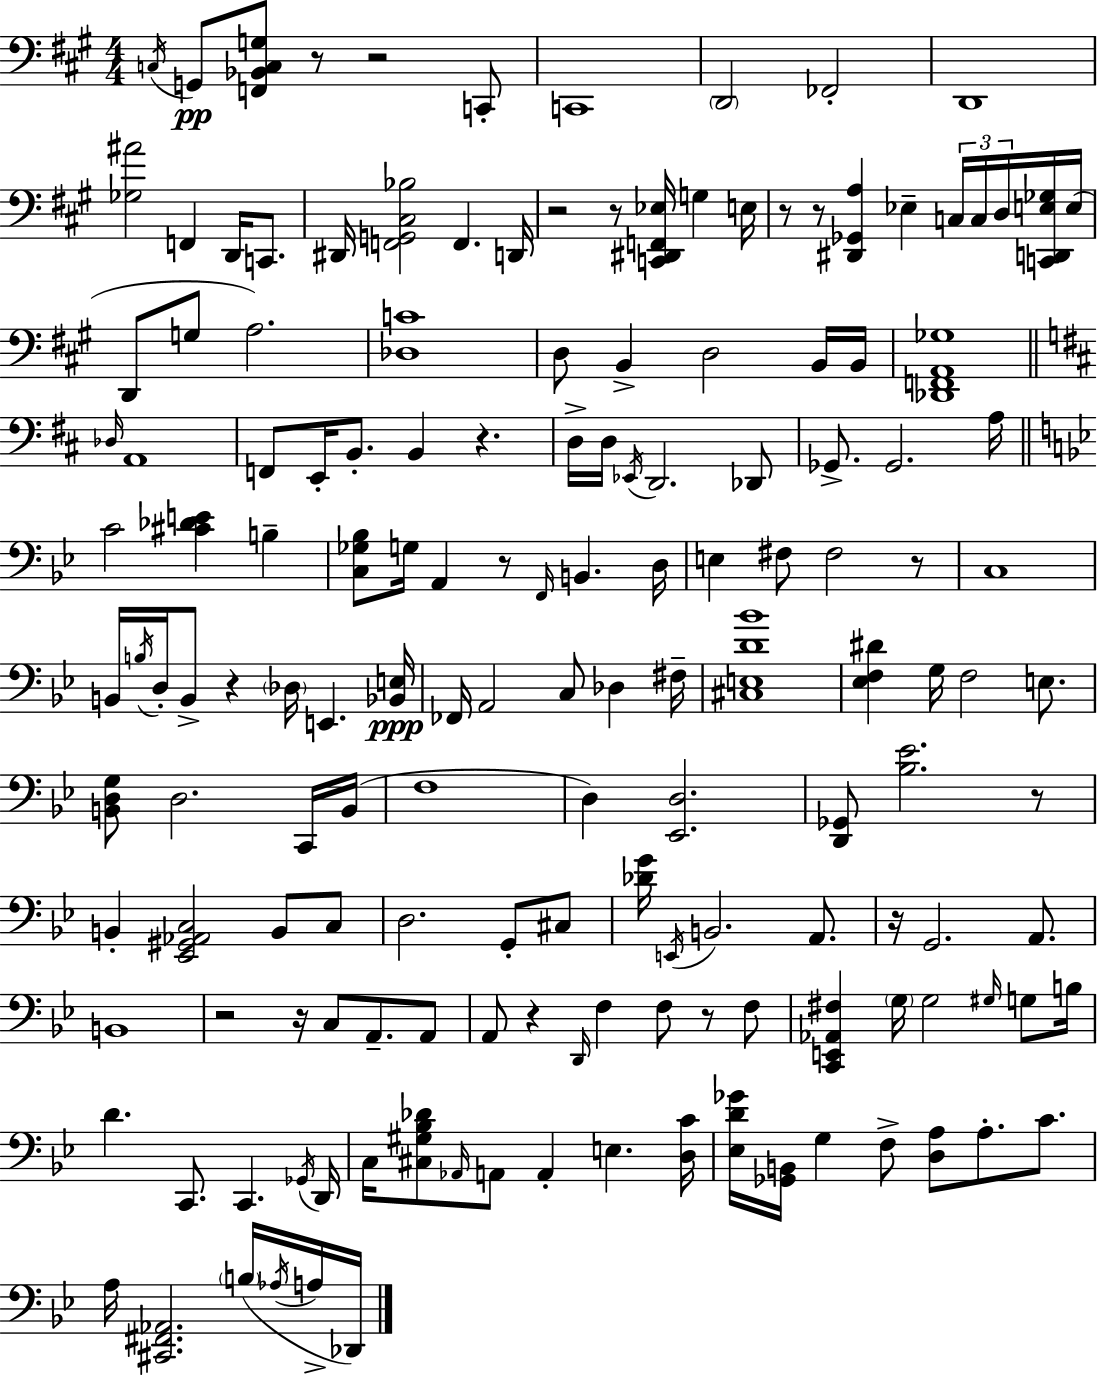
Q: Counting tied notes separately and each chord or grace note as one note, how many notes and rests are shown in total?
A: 158